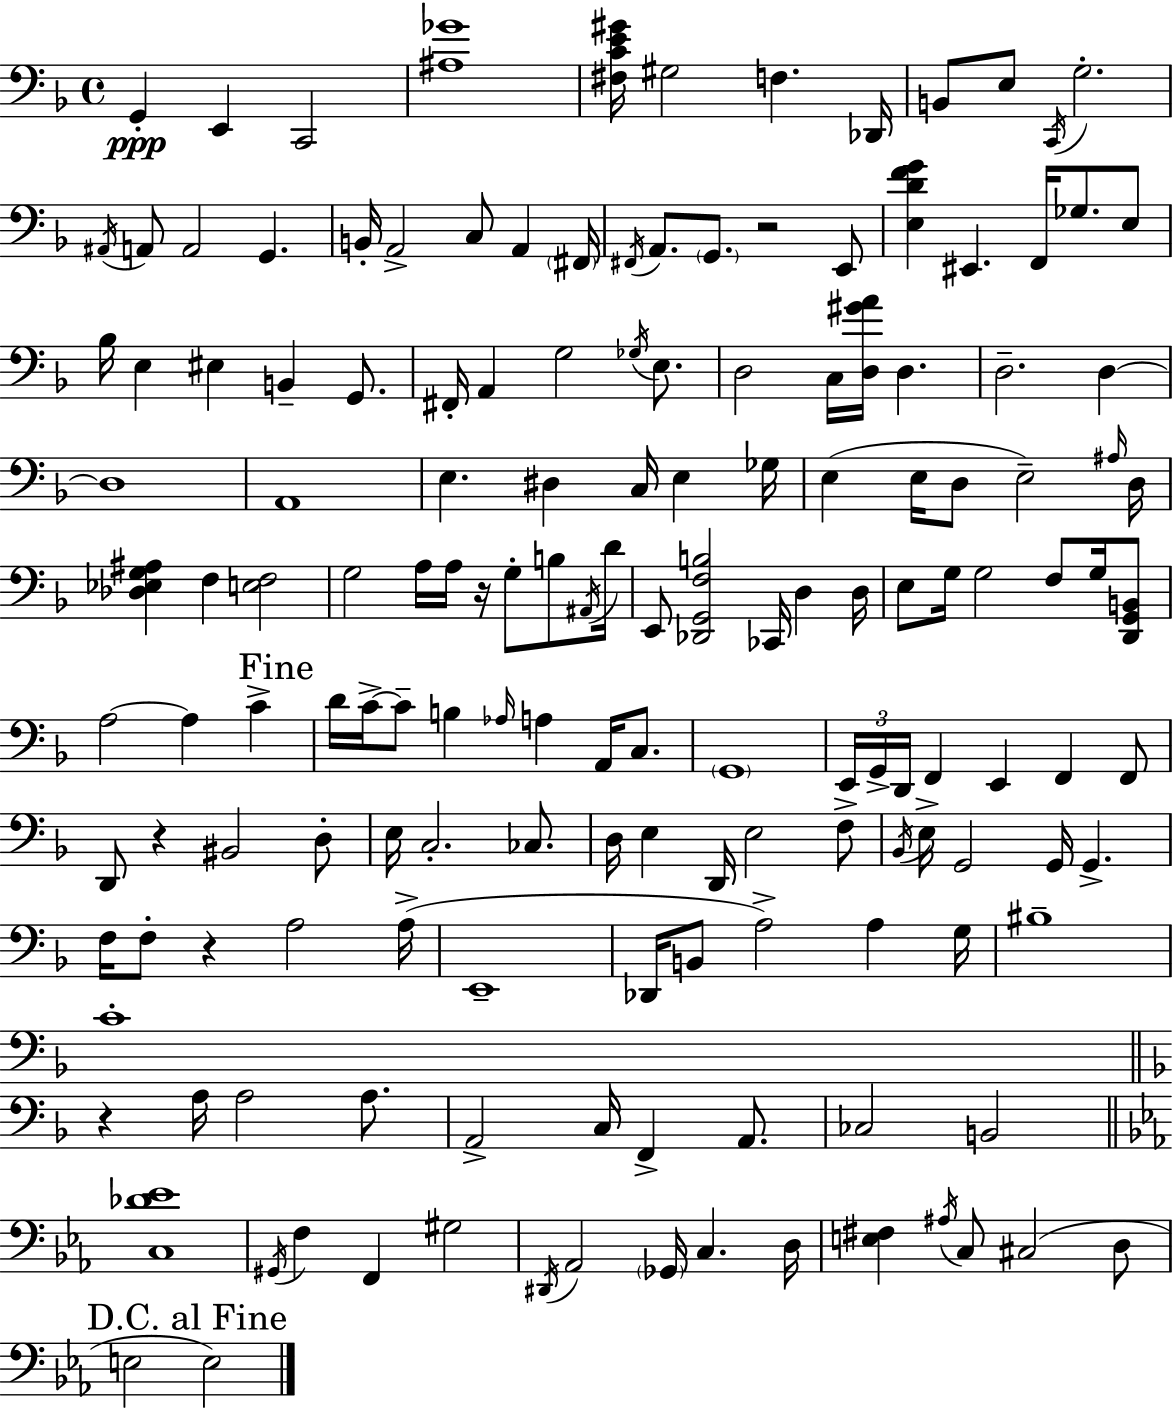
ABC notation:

X:1
T:
M:C
L:1/8
K:F clef=bass
!ppp!.G,,2 E,,2 C,,4 | [^A,_G]8 | [^F,CE^G]/2 ^G,4 =F,3 _D,,/2 | =B,, E, {/C,,/2} .G,6 |
{/^A,,/2} =A,, =A,,4 G,,3 | .=B,,/2 !accent!A,,4 C, A,,2 ^F,,/2 | {/^F,,/2} A,,3/2 G,,3/2 z4 E,, | [E,DFG]2 ^E,,3 F,,/2 _G,3/2 =E, |
B,/2 E,2 ^E,2 !tenuto!=B,,2 G,,3/2 | .^F,,/2 A,,2 G,4 {/_G,/2} E,3/2 | D,4 C,/2 [D,^GA]/2 D,3 | !tenuto!D,6 D,2- |
D,8 | A,,8 | E,3 ^D,2 C,/2 E,2 _G,/2 | (E,2 E,/2 D, !tenuto!E,4) {^A,/2} D,/2 |
[_D,_E,G,^A,]2 F,2 [=E,F,]4 | G,4 A,/2 A,/2 z/2 .G, =B, {/^A,,/2} D/2 | E,, [_D,,G,,F,=B,]4 _C,,/2 =D,2 =D,/2 | E, G,/2 G,4 F, G,/2 [D,,G,,=B,,] |
A,4- A,2 !accent!C2 "^Fine"| D/2 !accent!C/2- !tenuto!C =B,2 {_A,/2} =A,2 =A,,/2 C,3/2 | G,,8 | (3E,,/2 !accent!G,,/2 D,,/2 F,,2 E,,2 F,,2 F,, |
D,, z2 ^B,,4 .D, | E,/2 .C,6 _C,3/2 | D,/2 E,2 D,,/2 E,4 !accent!F, | {/B,,/2} !accent!E,/2 G,,4 G,,/2 !accent!G,,3 |
F,/2 .F, z2 A,4 (!accent!A,/2 | !tenuto!E,,8 | _D,,/2 =B,, !accent!A,4) A,2 G,/2 | !tenuto!^B,8 |
.C8 ||
K:F clef=bass
z2 A,/2 A,4 A,3/2 | !accent!A,,4 C,/2 !accent!F,,2 A,,3/2 | _C,4 =B,,4 ||
K:Cm clef=bass
[C,_DE]8 | {/^G,,/2} F,2 F,,2 ^G,4 | {/^D,,/2} A,,4 _G,,/2 C,3 =D,/2 | [=E,^F,]2 {/^A,/2} C, (^C,4 D, |
=E,4 =E,4) "^D.C. al Fine"|]